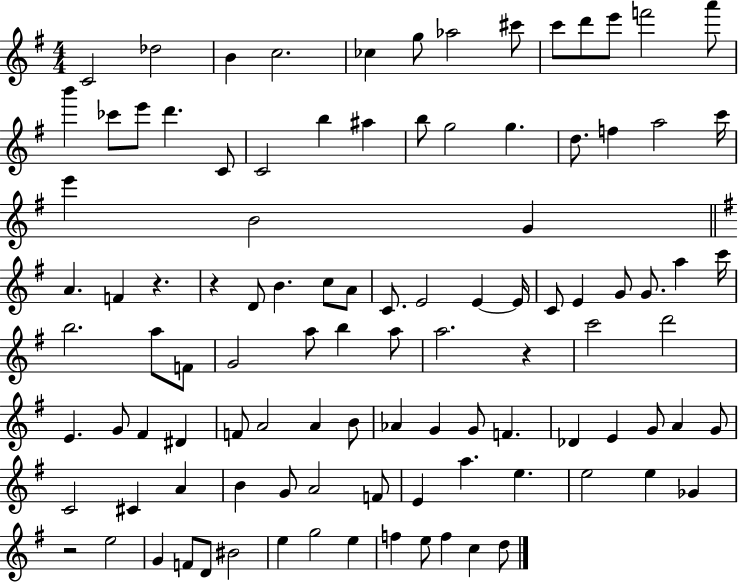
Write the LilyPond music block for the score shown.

{
  \clef treble
  \numericTimeSignature
  \time 4/4
  \key g \major
  c'2 des''2 | b'4 c''2. | ces''4 g''8 aes''2 cis'''8 | c'''8 d'''8 e'''8 f'''2 a'''8 | \break b'''4 ces'''8 e'''8 d'''4. c'8 | c'2 b''4 ais''4 | b''8 g''2 g''4. | d''8. f''4 a''2 c'''16 | \break e'''4 b'2 g'4 | \bar "||" \break \key g \major a'4. f'4 r4. | r4 d'8 b'4. c''8 a'8 | c'8. e'2 e'4~ e'16 | c'8 e'4 g'8 g'8. a''4 c'''16 | \break b''2. a''8 f'8 | g'2 a''8 b''4 a''8 | a''2. r4 | c'''2 d'''2 | \break e'4. g'8 fis'4 dis'4 | f'8 a'2 a'4 b'8 | aes'4 g'4 g'8 f'4. | des'4 e'4 g'8 a'4 g'8 | \break c'2 cis'4 a'4 | b'4 g'8 a'2 f'8 | e'4 a''4. e''4. | e''2 e''4 ges'4 | \break r2 e''2 | g'4 f'8 d'8 bis'2 | e''4 g''2 e''4 | f''4 e''8 f''4 c''4 d''8 | \break \bar "|."
}